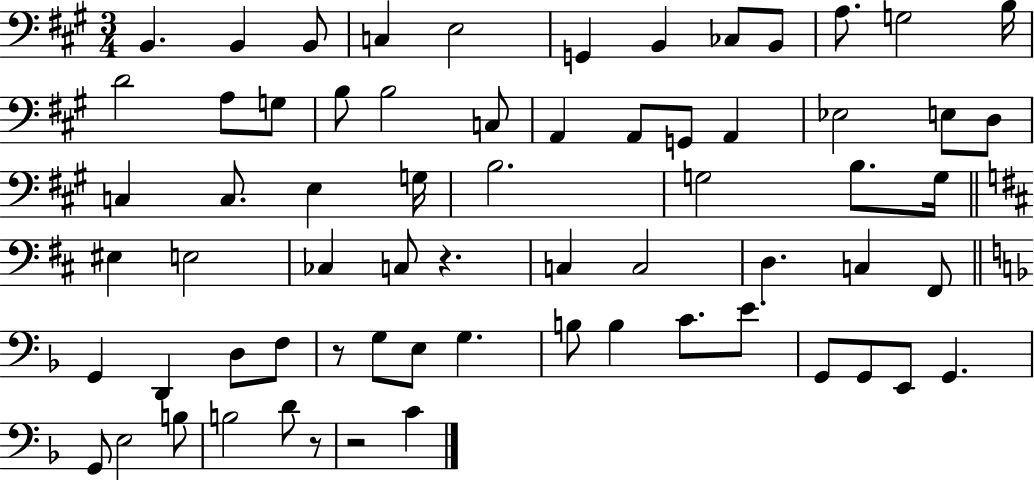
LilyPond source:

{
  \clef bass
  \numericTimeSignature
  \time 3/4
  \key a \major
  b,4. b,4 b,8 | c4 e2 | g,4 b,4 ces8 b,8 | a8. g2 b16 | \break d'2 a8 g8 | b8 b2 c8 | a,4 a,8 g,8 a,4 | ees2 e8 d8 | \break c4 c8. e4 g16 | b2. | g2 b8. g16 | \bar "||" \break \key b \minor eis4 e2 | ces4 c8 r4. | c4 c2 | d4. c4 fis,8 | \break \bar "||" \break \key d \minor g,4 d,4 d8 f8 | r8 g8 e8 g4. | b8 b4 c'8. e'8. | g,8 g,8 e,8 g,4. | \break g,8 e2 b8 | b2 d'8 r8 | r2 c'4 | \bar "|."
}